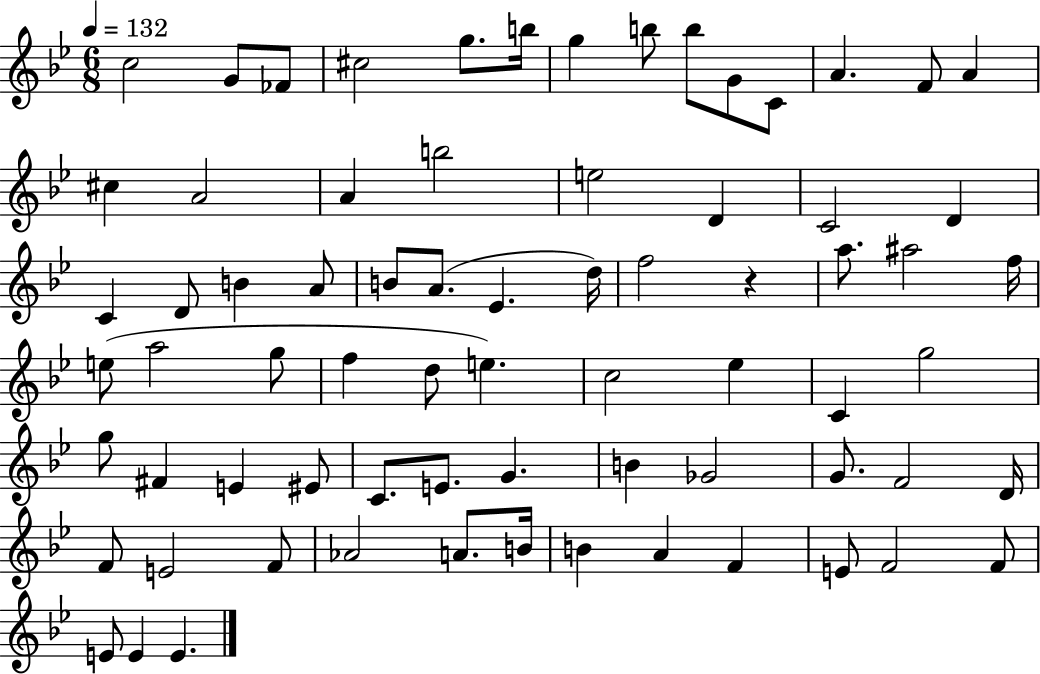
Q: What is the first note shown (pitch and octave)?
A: C5